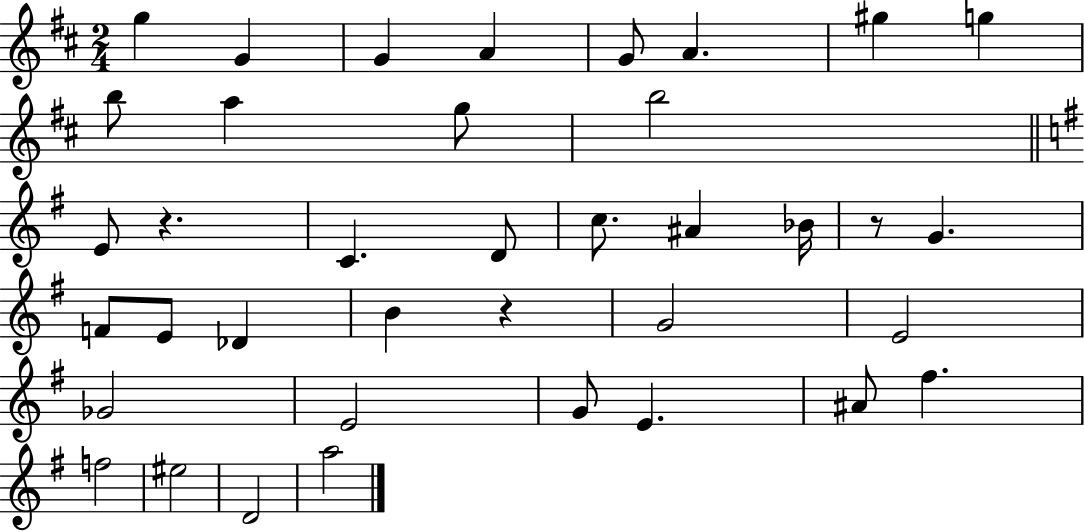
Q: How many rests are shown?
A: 3